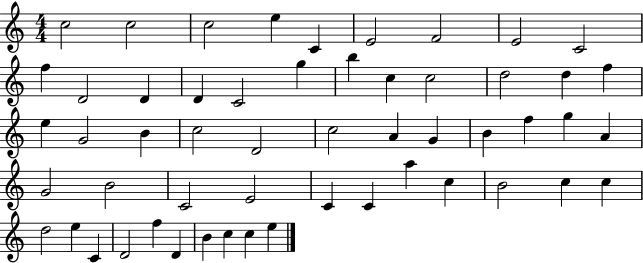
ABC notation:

X:1
T:
M:4/4
L:1/8
K:C
c4 c4 | c4 e2 C2 | E4 F4 | E4 C4 |
f2 D4 D2 | D2 C4 g2 | b2 c2 c4 | d4 d2 f2 |
e2 G4 B2 | c4 D4 | c4 A2 G2 | B2 f2 g2 A2 |
G4 B4 | C4 E4 | C2 C2 a2 c2 | B4 c2 c2 |
d4 e2 C2 | D4 f2 D2 | B2 c2 c2 e2 |]